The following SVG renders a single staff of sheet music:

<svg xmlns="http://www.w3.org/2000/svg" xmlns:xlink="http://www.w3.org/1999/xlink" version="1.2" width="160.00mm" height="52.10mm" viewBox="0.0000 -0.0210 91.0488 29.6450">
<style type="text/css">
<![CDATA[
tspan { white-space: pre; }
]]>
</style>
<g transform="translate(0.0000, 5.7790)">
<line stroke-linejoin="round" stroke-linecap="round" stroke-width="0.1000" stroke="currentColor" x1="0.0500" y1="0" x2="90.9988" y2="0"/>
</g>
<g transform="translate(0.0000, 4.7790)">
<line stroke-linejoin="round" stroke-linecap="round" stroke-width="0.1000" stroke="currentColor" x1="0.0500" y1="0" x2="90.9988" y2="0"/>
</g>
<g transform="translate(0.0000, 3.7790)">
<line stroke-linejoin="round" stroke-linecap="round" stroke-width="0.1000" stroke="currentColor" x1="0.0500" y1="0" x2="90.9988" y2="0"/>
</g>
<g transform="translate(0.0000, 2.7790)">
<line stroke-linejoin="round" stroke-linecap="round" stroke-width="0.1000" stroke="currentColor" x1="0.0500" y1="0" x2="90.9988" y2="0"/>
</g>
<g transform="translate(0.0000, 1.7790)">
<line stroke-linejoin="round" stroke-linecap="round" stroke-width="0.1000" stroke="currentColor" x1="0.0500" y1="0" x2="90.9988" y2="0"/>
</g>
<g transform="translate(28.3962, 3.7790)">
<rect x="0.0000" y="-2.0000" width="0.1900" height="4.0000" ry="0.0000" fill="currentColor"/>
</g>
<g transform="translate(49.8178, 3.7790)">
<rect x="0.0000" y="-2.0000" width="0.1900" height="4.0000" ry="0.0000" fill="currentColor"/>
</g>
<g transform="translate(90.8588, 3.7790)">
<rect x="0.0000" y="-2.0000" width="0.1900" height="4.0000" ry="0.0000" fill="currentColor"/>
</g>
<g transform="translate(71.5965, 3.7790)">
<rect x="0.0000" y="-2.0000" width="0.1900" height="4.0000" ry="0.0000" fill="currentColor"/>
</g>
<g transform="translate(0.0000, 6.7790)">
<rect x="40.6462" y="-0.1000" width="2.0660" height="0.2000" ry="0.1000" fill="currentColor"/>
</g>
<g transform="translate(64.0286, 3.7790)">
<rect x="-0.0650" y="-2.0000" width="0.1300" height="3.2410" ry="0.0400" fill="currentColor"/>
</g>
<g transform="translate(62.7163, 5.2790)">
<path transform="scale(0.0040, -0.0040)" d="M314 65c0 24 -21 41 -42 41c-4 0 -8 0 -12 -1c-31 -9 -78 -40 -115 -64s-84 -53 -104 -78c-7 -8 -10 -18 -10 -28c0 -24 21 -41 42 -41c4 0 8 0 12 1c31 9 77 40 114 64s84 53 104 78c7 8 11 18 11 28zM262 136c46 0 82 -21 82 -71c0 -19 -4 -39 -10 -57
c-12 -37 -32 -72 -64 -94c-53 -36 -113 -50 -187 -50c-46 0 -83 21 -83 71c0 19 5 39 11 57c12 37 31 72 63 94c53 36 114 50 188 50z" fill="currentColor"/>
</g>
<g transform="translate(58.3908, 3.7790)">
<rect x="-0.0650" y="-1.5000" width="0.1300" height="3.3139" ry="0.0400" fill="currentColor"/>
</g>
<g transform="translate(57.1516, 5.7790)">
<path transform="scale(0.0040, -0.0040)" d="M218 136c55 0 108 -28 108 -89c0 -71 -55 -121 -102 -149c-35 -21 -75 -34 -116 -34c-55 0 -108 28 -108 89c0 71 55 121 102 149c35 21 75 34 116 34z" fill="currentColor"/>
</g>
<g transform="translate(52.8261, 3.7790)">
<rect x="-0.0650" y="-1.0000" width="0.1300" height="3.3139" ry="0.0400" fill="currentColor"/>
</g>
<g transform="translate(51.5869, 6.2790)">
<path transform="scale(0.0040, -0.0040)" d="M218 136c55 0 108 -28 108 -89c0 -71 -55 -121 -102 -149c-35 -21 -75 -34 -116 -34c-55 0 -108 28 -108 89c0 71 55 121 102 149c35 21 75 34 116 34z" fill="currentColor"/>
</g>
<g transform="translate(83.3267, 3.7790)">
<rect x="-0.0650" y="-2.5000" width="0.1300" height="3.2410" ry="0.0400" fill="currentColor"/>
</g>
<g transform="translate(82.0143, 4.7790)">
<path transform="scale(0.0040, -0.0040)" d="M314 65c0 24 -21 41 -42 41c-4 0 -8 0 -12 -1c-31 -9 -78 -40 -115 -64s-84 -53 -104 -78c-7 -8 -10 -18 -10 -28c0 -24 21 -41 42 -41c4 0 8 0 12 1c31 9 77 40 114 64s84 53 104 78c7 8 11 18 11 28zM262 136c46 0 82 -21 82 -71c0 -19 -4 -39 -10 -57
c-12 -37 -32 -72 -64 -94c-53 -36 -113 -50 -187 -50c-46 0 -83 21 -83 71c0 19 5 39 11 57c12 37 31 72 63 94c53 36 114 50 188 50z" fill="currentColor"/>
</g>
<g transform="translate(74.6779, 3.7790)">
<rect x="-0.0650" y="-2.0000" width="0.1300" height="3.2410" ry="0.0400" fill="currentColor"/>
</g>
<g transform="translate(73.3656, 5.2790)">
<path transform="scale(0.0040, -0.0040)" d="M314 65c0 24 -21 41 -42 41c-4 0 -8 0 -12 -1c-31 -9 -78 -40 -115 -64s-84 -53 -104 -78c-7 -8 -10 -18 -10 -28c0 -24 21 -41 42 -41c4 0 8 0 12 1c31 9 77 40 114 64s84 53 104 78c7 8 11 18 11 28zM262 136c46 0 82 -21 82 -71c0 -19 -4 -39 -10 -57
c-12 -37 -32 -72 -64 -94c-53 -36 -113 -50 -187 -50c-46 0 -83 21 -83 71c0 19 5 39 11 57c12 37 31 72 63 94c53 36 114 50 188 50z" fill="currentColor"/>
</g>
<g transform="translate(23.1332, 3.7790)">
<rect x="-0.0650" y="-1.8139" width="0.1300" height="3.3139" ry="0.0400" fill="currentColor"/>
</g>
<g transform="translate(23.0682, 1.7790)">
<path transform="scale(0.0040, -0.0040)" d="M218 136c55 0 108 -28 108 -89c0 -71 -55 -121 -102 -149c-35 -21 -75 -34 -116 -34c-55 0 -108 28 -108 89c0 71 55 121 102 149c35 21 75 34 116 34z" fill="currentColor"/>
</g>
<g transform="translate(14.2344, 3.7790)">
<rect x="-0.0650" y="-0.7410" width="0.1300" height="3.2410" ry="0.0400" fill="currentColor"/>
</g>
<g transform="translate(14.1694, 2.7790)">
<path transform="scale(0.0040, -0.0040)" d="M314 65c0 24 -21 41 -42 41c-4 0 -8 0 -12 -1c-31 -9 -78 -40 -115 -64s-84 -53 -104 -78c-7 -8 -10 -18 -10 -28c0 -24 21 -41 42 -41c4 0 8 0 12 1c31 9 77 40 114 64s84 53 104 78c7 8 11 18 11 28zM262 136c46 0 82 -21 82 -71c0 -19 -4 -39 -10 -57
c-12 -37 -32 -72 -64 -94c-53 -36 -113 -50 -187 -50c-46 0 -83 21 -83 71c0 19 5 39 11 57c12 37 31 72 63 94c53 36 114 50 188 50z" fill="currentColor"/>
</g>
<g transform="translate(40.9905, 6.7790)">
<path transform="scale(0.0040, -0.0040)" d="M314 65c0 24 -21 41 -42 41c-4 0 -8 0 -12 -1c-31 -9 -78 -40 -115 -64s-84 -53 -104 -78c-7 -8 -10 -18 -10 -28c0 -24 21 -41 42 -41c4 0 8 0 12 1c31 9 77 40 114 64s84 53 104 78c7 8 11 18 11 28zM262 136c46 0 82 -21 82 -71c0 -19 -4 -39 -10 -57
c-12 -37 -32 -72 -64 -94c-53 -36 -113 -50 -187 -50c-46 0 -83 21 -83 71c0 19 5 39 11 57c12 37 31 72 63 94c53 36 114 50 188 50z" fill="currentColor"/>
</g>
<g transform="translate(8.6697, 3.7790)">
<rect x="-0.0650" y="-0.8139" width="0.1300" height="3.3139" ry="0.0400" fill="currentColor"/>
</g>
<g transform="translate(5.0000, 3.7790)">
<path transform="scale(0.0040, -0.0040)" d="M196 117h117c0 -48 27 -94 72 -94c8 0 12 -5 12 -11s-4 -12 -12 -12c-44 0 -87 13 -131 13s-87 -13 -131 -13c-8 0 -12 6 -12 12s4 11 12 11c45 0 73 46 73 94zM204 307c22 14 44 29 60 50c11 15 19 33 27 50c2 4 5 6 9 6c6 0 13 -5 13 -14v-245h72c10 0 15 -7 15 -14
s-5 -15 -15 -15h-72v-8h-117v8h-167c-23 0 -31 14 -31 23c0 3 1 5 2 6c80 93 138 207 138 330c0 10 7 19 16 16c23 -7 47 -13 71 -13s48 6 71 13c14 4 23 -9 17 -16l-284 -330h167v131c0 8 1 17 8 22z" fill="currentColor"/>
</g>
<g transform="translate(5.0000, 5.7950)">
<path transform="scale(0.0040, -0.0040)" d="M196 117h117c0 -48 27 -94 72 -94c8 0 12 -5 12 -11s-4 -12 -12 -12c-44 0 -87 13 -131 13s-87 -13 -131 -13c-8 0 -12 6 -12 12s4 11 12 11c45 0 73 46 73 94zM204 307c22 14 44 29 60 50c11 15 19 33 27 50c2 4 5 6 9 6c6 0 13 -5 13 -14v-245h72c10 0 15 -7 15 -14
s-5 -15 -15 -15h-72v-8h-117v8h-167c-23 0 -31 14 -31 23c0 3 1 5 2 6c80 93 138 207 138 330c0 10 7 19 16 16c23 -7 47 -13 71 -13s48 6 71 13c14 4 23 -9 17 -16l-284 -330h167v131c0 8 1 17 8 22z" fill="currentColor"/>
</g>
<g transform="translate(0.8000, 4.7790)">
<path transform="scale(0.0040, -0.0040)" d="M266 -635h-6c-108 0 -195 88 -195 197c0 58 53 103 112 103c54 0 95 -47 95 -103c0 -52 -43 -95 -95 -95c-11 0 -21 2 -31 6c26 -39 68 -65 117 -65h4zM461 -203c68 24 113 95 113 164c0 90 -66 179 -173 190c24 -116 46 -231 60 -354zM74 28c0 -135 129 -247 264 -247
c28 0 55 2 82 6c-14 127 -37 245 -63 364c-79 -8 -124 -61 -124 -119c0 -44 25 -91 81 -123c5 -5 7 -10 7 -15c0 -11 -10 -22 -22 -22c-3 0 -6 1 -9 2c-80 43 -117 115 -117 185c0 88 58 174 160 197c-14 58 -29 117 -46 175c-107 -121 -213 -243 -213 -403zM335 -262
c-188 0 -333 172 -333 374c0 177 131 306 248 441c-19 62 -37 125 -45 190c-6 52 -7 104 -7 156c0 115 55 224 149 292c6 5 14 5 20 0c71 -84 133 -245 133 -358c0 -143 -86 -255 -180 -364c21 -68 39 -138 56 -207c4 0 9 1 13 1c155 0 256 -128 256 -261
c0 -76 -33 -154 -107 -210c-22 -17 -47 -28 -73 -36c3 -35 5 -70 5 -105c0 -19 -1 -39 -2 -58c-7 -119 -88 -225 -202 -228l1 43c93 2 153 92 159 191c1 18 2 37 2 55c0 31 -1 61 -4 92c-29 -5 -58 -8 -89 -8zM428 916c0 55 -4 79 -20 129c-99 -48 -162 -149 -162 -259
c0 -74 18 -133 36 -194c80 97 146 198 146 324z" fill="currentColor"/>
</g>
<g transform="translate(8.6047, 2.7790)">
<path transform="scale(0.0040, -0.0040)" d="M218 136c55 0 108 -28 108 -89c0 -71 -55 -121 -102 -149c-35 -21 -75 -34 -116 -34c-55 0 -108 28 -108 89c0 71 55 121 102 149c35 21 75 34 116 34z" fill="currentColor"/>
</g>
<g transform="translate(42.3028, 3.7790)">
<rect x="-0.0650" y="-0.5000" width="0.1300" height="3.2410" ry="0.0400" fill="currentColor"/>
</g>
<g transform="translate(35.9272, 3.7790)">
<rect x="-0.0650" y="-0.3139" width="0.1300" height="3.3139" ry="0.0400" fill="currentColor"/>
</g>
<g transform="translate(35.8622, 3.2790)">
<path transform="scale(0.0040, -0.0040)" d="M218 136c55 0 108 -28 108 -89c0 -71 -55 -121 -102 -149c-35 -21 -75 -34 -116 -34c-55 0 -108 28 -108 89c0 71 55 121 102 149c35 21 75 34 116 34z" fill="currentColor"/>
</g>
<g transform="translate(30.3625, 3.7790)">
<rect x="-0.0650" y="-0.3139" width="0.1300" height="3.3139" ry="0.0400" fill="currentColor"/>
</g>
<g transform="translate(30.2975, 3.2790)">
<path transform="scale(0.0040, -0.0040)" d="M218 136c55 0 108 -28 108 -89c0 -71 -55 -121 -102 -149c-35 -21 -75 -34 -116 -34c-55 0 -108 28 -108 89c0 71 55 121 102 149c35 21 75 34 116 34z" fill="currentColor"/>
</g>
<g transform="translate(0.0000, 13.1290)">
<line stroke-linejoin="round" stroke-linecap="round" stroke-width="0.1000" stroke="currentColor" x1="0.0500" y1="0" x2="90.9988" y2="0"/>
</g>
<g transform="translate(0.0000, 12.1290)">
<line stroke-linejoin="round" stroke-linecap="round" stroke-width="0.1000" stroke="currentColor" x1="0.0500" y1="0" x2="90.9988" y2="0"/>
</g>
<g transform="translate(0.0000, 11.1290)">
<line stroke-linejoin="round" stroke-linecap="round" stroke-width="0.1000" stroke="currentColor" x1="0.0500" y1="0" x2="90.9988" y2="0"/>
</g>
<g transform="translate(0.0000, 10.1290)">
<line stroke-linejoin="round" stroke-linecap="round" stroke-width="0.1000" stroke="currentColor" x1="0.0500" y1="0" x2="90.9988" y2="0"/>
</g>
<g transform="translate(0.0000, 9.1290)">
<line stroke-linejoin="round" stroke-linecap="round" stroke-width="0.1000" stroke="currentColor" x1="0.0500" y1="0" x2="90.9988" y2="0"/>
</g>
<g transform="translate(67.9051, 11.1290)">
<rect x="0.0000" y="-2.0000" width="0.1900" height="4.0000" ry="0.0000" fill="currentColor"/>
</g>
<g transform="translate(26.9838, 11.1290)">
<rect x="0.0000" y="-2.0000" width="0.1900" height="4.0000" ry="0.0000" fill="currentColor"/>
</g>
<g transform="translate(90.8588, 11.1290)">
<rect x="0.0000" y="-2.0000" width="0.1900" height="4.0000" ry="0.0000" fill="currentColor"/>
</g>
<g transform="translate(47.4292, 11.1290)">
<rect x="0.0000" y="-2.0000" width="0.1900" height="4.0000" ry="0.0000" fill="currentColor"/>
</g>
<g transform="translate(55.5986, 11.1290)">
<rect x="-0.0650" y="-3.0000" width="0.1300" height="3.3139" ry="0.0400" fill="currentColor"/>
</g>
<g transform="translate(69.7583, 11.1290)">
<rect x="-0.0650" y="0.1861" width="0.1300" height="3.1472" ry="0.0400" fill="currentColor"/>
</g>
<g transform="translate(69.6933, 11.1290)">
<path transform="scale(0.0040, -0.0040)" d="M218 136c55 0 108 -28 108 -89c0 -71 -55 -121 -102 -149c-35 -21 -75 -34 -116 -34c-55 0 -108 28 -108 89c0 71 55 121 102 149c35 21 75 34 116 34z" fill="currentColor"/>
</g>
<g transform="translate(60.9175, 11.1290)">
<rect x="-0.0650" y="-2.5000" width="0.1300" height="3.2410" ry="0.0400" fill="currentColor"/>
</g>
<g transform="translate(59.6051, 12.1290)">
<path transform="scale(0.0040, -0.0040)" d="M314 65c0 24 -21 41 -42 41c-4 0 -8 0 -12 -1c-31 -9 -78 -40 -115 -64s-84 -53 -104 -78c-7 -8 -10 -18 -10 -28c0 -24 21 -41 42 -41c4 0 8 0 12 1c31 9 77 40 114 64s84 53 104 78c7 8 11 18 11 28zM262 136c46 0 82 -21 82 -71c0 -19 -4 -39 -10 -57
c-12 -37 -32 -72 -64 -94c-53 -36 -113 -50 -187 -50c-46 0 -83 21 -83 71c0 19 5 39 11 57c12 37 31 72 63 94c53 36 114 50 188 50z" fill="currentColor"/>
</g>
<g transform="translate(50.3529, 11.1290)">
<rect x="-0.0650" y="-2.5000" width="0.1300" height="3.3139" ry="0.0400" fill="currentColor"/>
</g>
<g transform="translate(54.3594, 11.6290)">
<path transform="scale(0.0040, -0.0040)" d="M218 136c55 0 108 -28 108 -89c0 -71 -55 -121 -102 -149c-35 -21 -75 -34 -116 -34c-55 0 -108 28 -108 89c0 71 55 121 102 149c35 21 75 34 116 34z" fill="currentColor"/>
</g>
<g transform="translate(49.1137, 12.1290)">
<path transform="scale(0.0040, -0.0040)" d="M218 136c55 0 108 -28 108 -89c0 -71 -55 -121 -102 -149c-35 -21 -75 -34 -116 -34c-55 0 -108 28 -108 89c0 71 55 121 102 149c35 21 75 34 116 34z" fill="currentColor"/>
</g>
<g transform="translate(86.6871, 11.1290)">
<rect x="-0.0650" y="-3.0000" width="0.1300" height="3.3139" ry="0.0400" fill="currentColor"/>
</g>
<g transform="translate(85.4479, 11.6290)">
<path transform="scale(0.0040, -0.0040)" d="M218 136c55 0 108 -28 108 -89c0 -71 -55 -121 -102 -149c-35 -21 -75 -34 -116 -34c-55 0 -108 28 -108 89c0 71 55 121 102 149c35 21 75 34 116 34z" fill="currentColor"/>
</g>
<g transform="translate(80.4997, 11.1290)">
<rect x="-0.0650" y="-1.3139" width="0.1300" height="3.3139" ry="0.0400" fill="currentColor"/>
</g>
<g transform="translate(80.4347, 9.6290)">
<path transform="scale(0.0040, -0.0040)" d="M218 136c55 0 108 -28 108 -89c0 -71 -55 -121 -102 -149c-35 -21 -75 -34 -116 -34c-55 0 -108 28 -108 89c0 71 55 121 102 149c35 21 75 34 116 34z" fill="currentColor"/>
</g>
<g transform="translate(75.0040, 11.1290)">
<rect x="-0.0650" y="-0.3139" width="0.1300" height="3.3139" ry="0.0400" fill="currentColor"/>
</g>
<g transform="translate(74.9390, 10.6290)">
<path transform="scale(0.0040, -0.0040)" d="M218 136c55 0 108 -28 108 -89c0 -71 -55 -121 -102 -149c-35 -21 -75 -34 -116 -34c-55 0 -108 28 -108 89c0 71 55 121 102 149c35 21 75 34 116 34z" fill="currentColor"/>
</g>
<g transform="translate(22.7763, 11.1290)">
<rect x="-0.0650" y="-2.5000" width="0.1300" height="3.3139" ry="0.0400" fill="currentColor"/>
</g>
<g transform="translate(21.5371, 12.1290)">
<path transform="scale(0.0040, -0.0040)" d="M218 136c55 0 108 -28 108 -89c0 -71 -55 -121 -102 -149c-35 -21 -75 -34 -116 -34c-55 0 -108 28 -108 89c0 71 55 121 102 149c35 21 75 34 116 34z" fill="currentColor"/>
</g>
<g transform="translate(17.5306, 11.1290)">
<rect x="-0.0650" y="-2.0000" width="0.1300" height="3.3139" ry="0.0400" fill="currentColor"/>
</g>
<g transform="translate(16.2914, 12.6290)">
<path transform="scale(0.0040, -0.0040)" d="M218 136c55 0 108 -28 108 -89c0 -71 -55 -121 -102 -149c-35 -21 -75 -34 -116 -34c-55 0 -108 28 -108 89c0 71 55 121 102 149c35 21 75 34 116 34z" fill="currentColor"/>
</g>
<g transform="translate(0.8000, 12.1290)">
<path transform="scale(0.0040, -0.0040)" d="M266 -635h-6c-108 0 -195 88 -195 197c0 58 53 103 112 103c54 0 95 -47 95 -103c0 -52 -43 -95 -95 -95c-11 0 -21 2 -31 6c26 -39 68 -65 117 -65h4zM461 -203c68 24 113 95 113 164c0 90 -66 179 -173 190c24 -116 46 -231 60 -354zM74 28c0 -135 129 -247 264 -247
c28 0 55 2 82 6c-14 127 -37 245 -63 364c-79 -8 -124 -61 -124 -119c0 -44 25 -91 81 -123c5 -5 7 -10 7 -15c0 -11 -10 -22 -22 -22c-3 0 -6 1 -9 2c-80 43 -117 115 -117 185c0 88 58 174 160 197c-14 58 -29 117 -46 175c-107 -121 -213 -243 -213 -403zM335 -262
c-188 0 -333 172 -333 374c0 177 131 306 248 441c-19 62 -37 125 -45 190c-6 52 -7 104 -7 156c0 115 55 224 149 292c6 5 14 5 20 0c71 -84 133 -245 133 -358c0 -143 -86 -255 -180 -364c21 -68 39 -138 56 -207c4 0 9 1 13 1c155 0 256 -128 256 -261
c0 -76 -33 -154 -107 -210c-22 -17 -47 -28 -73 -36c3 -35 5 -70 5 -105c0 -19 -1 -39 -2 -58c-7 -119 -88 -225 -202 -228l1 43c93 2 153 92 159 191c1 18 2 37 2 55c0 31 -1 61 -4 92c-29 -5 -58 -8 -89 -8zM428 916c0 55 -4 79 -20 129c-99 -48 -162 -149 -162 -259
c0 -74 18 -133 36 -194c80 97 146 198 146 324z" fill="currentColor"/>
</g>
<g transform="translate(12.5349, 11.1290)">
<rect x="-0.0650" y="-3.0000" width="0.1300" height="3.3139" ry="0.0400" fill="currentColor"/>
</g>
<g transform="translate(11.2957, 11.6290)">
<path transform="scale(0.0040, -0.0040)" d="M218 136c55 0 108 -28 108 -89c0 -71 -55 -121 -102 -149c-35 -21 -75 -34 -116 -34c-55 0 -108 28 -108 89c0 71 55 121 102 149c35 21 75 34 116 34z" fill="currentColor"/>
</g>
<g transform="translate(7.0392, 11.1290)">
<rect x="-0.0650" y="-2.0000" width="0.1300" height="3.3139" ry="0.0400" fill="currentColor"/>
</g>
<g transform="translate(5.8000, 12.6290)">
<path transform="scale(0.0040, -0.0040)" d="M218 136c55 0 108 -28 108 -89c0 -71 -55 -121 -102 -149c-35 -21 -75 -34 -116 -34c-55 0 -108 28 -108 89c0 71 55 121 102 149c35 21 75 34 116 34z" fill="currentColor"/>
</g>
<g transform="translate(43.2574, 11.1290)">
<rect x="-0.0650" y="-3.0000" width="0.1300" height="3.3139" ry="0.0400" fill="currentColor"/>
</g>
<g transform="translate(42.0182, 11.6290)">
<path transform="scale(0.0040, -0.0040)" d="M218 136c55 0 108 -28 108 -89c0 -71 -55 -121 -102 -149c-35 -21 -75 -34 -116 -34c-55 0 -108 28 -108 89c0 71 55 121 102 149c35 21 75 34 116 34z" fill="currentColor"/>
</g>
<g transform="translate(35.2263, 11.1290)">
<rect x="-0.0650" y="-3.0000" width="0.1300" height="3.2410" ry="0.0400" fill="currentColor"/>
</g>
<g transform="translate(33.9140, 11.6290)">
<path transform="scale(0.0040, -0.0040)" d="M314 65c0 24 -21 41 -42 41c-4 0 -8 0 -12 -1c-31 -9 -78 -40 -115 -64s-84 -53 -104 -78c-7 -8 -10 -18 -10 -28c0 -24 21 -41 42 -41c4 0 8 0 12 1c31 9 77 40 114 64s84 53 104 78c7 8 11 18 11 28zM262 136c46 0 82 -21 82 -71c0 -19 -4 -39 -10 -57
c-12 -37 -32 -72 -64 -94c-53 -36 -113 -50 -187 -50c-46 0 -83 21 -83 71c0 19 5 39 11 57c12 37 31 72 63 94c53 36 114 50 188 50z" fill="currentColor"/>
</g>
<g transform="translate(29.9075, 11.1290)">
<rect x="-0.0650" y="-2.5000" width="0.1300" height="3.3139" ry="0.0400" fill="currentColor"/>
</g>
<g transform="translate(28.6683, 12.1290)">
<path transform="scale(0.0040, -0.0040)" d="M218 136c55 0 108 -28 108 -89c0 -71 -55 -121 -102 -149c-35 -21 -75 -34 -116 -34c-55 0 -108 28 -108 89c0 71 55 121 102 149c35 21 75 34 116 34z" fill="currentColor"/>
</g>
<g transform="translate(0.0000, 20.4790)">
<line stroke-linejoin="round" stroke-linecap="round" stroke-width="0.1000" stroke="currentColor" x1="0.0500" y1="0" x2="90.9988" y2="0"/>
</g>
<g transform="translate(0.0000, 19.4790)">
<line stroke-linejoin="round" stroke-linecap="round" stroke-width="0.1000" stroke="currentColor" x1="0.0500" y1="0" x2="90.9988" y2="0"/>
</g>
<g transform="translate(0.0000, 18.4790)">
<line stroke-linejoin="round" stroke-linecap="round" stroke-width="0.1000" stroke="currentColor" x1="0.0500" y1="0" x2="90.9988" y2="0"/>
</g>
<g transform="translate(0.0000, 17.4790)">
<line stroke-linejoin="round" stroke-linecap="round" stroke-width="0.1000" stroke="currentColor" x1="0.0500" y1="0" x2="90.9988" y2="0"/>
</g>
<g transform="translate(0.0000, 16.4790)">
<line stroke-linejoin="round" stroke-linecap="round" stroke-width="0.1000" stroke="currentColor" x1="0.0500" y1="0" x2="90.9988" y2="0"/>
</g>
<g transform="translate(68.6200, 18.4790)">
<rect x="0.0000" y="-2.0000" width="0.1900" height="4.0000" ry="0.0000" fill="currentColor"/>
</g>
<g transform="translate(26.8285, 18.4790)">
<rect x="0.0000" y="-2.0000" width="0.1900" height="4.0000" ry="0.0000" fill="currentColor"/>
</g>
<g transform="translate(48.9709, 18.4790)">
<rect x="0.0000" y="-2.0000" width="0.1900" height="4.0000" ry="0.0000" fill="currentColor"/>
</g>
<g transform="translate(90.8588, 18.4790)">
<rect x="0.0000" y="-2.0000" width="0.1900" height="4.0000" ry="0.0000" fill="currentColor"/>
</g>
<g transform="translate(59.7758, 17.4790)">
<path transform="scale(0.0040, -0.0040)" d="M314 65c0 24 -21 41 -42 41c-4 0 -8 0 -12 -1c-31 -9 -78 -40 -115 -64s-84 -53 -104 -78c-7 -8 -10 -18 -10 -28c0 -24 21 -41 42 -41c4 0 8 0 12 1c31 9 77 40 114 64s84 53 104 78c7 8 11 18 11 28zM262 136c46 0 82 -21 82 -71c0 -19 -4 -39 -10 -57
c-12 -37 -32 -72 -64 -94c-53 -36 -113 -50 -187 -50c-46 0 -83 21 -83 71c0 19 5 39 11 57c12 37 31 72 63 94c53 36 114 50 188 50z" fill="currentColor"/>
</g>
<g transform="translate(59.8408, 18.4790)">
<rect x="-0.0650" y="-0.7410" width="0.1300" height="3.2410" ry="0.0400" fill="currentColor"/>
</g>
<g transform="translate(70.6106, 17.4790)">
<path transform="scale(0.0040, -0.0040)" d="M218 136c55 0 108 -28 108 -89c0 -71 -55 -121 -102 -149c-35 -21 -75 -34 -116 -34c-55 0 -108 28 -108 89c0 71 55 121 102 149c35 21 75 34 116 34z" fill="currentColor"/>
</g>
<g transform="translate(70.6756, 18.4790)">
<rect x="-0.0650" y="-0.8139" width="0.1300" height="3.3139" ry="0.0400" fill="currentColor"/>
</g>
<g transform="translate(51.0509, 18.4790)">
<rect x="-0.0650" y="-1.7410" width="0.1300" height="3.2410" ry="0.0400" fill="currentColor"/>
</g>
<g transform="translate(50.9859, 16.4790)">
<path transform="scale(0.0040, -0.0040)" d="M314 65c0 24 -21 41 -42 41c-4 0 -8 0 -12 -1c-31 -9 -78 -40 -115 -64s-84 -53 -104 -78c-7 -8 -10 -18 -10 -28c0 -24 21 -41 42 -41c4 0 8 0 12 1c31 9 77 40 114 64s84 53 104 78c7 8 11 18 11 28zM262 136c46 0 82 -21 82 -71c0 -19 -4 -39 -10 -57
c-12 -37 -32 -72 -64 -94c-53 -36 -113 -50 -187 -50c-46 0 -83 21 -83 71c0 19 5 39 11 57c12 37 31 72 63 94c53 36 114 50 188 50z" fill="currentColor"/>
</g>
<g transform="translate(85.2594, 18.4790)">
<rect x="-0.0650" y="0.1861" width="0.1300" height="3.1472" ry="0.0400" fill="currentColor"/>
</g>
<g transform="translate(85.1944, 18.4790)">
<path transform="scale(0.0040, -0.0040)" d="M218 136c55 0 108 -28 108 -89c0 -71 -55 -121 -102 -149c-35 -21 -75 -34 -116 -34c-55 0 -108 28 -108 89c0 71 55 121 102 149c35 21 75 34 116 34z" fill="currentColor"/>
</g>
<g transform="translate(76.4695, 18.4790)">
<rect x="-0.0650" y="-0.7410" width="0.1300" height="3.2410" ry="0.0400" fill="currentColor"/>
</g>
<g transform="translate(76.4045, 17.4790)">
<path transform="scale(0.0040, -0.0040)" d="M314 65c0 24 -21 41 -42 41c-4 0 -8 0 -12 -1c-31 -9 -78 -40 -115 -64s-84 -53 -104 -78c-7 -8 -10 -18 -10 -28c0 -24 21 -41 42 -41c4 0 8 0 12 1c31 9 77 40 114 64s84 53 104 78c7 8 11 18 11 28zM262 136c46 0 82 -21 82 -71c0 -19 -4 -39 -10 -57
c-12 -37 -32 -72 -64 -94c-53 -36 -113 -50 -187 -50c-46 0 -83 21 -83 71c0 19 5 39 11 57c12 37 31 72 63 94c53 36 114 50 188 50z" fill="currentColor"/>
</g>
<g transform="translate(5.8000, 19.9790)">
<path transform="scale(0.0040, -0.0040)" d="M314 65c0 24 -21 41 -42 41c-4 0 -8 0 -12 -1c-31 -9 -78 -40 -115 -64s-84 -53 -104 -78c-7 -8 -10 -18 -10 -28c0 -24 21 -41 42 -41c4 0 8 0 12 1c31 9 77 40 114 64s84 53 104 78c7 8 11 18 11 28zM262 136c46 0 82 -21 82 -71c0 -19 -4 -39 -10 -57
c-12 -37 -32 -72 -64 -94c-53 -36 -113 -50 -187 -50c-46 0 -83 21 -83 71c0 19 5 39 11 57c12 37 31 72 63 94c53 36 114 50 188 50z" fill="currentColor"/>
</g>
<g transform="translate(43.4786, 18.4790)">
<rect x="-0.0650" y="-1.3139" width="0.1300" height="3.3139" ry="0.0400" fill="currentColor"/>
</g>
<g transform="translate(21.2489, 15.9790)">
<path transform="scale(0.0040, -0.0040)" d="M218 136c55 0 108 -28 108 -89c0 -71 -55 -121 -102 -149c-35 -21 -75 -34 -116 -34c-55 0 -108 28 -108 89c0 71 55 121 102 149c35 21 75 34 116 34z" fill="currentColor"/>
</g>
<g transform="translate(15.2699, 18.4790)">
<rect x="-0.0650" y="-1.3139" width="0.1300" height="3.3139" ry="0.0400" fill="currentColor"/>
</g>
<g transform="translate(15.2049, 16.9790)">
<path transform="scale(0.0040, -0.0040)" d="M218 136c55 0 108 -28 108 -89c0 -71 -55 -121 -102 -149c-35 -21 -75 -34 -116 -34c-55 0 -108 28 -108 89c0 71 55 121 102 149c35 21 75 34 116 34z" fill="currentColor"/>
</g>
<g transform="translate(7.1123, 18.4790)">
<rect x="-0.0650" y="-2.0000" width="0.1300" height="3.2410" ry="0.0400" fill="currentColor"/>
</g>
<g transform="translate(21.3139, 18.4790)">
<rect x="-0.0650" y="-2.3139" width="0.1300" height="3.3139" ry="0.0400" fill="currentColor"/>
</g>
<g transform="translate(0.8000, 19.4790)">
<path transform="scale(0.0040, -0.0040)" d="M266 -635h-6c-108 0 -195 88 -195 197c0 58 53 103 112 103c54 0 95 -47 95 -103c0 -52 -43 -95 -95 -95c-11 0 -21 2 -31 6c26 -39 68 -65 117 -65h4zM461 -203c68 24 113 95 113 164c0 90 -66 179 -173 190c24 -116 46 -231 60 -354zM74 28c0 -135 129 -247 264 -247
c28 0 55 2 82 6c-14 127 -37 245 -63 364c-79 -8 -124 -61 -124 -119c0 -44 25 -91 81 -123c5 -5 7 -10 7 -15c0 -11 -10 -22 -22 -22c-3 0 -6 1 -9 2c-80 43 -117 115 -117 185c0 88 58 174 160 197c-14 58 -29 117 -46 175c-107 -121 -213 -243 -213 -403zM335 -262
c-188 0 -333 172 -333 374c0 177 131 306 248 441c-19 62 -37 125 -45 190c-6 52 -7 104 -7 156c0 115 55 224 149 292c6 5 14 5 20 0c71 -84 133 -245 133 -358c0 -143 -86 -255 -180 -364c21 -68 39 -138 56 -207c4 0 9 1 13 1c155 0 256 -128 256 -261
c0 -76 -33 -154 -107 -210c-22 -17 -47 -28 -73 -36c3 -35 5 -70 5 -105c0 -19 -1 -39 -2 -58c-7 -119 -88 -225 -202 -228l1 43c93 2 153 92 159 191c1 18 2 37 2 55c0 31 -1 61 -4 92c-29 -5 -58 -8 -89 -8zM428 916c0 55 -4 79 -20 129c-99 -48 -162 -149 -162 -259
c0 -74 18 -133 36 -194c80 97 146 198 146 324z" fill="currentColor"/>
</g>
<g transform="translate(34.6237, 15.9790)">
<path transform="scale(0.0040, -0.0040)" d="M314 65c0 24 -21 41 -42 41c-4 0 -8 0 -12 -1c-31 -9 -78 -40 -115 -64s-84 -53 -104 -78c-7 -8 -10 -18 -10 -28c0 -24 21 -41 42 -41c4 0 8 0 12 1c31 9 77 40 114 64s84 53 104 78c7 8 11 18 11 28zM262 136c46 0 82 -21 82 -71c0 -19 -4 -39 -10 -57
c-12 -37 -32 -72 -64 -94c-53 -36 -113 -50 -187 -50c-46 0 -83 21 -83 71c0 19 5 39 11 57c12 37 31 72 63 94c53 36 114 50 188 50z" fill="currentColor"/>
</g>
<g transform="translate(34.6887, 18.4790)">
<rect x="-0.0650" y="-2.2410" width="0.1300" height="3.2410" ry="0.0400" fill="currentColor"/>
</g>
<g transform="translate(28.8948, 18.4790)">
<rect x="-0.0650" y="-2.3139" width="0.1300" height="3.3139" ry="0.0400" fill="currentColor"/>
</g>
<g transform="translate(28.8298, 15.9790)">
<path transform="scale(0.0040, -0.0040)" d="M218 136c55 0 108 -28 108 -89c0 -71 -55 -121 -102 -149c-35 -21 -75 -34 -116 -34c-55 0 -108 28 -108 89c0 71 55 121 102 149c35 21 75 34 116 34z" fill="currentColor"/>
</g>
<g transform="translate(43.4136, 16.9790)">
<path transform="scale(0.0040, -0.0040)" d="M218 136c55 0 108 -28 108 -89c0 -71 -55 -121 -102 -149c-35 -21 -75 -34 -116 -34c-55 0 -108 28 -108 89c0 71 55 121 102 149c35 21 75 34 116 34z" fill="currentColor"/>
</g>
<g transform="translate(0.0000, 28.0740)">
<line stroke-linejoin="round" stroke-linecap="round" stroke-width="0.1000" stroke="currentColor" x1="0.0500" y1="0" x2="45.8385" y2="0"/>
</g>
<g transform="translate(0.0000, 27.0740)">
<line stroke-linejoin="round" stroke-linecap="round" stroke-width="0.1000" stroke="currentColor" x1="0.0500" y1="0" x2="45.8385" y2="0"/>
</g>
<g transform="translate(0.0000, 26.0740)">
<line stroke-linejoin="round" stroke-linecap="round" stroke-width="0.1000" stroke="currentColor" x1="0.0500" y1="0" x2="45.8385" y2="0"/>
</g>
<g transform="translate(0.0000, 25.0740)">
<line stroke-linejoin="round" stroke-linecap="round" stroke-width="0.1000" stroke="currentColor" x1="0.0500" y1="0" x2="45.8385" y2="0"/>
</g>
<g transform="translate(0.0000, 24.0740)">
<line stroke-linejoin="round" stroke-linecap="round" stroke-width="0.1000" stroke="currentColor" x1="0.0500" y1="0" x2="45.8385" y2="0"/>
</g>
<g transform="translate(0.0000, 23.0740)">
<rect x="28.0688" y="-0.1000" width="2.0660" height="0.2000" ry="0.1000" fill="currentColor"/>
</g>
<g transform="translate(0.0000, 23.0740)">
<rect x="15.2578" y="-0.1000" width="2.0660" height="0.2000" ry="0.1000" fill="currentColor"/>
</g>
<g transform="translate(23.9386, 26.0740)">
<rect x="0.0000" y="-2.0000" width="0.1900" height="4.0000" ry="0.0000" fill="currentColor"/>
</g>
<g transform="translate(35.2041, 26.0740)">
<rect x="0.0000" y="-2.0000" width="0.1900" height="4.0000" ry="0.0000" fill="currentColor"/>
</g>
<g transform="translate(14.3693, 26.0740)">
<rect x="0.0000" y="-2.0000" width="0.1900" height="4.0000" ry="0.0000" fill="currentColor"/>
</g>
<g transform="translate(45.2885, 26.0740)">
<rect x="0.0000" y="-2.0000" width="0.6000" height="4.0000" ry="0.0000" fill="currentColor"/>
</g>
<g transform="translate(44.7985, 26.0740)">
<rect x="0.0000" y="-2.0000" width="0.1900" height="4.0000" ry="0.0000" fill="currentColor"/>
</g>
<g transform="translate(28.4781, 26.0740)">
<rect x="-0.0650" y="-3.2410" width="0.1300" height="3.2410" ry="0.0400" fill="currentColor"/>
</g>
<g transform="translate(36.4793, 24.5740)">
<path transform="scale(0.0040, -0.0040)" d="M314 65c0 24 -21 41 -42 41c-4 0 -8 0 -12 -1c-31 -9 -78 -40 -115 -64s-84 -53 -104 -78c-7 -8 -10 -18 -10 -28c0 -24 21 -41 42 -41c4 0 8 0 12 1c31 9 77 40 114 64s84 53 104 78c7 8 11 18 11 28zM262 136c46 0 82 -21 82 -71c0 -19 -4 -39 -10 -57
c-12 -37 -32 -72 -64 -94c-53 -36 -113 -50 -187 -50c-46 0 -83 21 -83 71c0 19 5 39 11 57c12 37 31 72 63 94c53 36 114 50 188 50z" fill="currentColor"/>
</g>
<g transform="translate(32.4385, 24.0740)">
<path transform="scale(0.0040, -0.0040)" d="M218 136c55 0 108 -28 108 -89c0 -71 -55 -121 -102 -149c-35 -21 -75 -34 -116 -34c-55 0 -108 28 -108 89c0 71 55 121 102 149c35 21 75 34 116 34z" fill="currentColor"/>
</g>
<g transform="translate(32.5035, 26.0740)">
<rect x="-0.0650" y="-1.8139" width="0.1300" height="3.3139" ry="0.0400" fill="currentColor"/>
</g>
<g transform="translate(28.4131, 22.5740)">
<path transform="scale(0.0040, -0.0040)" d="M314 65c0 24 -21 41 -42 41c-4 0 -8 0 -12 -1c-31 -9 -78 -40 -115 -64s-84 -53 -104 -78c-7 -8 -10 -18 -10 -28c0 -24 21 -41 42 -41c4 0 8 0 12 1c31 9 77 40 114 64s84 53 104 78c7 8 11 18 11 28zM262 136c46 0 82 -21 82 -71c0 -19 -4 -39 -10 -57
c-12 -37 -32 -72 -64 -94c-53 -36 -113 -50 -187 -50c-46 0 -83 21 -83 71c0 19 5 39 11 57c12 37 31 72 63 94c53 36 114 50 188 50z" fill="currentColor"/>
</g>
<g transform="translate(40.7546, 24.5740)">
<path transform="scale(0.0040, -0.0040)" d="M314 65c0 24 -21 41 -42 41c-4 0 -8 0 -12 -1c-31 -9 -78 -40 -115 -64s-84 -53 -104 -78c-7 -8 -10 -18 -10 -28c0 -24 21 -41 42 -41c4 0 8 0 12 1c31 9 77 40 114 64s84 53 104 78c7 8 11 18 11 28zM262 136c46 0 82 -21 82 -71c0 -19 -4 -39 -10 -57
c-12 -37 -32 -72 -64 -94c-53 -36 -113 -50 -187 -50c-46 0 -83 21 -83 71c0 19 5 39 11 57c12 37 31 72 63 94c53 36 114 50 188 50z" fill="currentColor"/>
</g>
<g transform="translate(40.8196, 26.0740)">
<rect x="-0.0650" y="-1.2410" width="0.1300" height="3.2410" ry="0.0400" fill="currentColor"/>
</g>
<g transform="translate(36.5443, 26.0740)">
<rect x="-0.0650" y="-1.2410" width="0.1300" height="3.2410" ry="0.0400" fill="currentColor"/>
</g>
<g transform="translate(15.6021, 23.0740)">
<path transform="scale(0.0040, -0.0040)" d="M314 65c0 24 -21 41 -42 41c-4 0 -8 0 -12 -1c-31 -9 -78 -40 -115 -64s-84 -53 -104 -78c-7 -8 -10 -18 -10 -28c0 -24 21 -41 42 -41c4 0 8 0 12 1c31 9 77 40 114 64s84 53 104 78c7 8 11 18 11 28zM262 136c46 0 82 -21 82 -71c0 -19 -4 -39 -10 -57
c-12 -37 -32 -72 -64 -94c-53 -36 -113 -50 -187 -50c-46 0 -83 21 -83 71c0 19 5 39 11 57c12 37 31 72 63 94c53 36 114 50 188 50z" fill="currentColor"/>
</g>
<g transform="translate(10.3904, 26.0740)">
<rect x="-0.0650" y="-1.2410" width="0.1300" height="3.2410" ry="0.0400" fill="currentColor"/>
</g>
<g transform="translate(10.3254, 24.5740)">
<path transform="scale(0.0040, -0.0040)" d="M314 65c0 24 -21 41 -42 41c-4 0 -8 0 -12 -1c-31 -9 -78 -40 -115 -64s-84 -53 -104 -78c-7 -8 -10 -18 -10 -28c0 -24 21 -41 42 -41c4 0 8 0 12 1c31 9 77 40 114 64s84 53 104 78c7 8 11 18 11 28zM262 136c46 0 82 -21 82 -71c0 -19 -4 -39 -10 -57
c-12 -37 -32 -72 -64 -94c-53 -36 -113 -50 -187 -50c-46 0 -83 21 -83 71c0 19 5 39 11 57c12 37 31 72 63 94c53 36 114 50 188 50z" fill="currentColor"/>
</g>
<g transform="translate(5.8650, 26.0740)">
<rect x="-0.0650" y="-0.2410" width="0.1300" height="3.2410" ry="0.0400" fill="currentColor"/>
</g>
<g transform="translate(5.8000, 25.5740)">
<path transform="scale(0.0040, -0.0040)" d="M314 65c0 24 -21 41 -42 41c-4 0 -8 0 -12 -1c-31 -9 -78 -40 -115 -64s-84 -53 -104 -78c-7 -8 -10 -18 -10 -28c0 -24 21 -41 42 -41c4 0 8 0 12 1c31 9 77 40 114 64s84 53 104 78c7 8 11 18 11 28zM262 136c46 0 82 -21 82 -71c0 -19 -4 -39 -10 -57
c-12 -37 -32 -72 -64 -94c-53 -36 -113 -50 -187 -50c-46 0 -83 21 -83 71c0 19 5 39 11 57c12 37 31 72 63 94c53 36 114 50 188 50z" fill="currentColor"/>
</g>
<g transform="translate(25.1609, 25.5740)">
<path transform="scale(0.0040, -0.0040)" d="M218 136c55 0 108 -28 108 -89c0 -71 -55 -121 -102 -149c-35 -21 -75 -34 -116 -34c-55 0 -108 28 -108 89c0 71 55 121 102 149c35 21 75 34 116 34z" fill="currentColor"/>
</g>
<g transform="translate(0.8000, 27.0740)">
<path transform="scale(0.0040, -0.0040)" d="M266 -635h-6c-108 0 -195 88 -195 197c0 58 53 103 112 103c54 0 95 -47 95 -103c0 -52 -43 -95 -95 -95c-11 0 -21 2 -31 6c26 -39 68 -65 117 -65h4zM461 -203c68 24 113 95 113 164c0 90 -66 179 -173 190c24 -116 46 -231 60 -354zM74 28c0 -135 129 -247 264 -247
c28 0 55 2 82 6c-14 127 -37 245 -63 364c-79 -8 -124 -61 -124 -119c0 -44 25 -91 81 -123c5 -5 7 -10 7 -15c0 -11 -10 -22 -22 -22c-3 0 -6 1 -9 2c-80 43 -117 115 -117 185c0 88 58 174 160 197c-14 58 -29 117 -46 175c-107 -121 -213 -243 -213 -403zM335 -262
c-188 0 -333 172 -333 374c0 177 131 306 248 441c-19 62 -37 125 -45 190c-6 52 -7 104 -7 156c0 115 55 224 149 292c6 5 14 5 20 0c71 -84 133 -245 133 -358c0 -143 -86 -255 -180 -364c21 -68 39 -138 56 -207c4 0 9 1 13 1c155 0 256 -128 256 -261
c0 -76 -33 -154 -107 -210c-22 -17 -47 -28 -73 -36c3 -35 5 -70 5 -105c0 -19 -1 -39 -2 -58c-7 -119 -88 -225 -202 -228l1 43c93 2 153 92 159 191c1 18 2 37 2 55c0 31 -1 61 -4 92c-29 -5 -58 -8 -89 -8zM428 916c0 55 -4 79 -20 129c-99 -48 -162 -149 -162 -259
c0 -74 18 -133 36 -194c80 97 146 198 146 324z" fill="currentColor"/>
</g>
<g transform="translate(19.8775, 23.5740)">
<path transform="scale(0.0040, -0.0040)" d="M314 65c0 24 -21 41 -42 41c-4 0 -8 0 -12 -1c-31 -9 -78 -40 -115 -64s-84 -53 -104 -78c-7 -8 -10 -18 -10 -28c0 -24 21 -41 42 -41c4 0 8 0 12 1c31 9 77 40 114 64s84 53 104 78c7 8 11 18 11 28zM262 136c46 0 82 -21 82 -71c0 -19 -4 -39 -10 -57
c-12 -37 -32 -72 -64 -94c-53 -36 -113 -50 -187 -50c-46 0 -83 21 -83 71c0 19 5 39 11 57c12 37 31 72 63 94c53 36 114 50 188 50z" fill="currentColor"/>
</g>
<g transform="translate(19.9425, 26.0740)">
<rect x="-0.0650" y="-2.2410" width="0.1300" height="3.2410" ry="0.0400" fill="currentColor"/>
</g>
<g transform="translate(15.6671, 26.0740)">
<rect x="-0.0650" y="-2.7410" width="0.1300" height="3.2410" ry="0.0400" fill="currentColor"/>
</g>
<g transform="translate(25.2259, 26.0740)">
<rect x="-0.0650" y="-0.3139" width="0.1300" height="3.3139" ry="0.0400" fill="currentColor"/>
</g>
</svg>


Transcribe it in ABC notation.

X:1
T:
M:4/4
L:1/8
K:C
d2 d4 f2 | c2 c2 C4 | D2 E2 F4 | F4 G4 |
F2 A2 F2 G2 | G2 A4 A2 | G2 A2 G4 | B2 c2 e2 A2 |
F4 e2 g2 | g2 g4 e2 | f4 d4 | d2 d4 B2 |
c4 e4 | a4 g4 | c2 b4 f2 | e4 e4 |]